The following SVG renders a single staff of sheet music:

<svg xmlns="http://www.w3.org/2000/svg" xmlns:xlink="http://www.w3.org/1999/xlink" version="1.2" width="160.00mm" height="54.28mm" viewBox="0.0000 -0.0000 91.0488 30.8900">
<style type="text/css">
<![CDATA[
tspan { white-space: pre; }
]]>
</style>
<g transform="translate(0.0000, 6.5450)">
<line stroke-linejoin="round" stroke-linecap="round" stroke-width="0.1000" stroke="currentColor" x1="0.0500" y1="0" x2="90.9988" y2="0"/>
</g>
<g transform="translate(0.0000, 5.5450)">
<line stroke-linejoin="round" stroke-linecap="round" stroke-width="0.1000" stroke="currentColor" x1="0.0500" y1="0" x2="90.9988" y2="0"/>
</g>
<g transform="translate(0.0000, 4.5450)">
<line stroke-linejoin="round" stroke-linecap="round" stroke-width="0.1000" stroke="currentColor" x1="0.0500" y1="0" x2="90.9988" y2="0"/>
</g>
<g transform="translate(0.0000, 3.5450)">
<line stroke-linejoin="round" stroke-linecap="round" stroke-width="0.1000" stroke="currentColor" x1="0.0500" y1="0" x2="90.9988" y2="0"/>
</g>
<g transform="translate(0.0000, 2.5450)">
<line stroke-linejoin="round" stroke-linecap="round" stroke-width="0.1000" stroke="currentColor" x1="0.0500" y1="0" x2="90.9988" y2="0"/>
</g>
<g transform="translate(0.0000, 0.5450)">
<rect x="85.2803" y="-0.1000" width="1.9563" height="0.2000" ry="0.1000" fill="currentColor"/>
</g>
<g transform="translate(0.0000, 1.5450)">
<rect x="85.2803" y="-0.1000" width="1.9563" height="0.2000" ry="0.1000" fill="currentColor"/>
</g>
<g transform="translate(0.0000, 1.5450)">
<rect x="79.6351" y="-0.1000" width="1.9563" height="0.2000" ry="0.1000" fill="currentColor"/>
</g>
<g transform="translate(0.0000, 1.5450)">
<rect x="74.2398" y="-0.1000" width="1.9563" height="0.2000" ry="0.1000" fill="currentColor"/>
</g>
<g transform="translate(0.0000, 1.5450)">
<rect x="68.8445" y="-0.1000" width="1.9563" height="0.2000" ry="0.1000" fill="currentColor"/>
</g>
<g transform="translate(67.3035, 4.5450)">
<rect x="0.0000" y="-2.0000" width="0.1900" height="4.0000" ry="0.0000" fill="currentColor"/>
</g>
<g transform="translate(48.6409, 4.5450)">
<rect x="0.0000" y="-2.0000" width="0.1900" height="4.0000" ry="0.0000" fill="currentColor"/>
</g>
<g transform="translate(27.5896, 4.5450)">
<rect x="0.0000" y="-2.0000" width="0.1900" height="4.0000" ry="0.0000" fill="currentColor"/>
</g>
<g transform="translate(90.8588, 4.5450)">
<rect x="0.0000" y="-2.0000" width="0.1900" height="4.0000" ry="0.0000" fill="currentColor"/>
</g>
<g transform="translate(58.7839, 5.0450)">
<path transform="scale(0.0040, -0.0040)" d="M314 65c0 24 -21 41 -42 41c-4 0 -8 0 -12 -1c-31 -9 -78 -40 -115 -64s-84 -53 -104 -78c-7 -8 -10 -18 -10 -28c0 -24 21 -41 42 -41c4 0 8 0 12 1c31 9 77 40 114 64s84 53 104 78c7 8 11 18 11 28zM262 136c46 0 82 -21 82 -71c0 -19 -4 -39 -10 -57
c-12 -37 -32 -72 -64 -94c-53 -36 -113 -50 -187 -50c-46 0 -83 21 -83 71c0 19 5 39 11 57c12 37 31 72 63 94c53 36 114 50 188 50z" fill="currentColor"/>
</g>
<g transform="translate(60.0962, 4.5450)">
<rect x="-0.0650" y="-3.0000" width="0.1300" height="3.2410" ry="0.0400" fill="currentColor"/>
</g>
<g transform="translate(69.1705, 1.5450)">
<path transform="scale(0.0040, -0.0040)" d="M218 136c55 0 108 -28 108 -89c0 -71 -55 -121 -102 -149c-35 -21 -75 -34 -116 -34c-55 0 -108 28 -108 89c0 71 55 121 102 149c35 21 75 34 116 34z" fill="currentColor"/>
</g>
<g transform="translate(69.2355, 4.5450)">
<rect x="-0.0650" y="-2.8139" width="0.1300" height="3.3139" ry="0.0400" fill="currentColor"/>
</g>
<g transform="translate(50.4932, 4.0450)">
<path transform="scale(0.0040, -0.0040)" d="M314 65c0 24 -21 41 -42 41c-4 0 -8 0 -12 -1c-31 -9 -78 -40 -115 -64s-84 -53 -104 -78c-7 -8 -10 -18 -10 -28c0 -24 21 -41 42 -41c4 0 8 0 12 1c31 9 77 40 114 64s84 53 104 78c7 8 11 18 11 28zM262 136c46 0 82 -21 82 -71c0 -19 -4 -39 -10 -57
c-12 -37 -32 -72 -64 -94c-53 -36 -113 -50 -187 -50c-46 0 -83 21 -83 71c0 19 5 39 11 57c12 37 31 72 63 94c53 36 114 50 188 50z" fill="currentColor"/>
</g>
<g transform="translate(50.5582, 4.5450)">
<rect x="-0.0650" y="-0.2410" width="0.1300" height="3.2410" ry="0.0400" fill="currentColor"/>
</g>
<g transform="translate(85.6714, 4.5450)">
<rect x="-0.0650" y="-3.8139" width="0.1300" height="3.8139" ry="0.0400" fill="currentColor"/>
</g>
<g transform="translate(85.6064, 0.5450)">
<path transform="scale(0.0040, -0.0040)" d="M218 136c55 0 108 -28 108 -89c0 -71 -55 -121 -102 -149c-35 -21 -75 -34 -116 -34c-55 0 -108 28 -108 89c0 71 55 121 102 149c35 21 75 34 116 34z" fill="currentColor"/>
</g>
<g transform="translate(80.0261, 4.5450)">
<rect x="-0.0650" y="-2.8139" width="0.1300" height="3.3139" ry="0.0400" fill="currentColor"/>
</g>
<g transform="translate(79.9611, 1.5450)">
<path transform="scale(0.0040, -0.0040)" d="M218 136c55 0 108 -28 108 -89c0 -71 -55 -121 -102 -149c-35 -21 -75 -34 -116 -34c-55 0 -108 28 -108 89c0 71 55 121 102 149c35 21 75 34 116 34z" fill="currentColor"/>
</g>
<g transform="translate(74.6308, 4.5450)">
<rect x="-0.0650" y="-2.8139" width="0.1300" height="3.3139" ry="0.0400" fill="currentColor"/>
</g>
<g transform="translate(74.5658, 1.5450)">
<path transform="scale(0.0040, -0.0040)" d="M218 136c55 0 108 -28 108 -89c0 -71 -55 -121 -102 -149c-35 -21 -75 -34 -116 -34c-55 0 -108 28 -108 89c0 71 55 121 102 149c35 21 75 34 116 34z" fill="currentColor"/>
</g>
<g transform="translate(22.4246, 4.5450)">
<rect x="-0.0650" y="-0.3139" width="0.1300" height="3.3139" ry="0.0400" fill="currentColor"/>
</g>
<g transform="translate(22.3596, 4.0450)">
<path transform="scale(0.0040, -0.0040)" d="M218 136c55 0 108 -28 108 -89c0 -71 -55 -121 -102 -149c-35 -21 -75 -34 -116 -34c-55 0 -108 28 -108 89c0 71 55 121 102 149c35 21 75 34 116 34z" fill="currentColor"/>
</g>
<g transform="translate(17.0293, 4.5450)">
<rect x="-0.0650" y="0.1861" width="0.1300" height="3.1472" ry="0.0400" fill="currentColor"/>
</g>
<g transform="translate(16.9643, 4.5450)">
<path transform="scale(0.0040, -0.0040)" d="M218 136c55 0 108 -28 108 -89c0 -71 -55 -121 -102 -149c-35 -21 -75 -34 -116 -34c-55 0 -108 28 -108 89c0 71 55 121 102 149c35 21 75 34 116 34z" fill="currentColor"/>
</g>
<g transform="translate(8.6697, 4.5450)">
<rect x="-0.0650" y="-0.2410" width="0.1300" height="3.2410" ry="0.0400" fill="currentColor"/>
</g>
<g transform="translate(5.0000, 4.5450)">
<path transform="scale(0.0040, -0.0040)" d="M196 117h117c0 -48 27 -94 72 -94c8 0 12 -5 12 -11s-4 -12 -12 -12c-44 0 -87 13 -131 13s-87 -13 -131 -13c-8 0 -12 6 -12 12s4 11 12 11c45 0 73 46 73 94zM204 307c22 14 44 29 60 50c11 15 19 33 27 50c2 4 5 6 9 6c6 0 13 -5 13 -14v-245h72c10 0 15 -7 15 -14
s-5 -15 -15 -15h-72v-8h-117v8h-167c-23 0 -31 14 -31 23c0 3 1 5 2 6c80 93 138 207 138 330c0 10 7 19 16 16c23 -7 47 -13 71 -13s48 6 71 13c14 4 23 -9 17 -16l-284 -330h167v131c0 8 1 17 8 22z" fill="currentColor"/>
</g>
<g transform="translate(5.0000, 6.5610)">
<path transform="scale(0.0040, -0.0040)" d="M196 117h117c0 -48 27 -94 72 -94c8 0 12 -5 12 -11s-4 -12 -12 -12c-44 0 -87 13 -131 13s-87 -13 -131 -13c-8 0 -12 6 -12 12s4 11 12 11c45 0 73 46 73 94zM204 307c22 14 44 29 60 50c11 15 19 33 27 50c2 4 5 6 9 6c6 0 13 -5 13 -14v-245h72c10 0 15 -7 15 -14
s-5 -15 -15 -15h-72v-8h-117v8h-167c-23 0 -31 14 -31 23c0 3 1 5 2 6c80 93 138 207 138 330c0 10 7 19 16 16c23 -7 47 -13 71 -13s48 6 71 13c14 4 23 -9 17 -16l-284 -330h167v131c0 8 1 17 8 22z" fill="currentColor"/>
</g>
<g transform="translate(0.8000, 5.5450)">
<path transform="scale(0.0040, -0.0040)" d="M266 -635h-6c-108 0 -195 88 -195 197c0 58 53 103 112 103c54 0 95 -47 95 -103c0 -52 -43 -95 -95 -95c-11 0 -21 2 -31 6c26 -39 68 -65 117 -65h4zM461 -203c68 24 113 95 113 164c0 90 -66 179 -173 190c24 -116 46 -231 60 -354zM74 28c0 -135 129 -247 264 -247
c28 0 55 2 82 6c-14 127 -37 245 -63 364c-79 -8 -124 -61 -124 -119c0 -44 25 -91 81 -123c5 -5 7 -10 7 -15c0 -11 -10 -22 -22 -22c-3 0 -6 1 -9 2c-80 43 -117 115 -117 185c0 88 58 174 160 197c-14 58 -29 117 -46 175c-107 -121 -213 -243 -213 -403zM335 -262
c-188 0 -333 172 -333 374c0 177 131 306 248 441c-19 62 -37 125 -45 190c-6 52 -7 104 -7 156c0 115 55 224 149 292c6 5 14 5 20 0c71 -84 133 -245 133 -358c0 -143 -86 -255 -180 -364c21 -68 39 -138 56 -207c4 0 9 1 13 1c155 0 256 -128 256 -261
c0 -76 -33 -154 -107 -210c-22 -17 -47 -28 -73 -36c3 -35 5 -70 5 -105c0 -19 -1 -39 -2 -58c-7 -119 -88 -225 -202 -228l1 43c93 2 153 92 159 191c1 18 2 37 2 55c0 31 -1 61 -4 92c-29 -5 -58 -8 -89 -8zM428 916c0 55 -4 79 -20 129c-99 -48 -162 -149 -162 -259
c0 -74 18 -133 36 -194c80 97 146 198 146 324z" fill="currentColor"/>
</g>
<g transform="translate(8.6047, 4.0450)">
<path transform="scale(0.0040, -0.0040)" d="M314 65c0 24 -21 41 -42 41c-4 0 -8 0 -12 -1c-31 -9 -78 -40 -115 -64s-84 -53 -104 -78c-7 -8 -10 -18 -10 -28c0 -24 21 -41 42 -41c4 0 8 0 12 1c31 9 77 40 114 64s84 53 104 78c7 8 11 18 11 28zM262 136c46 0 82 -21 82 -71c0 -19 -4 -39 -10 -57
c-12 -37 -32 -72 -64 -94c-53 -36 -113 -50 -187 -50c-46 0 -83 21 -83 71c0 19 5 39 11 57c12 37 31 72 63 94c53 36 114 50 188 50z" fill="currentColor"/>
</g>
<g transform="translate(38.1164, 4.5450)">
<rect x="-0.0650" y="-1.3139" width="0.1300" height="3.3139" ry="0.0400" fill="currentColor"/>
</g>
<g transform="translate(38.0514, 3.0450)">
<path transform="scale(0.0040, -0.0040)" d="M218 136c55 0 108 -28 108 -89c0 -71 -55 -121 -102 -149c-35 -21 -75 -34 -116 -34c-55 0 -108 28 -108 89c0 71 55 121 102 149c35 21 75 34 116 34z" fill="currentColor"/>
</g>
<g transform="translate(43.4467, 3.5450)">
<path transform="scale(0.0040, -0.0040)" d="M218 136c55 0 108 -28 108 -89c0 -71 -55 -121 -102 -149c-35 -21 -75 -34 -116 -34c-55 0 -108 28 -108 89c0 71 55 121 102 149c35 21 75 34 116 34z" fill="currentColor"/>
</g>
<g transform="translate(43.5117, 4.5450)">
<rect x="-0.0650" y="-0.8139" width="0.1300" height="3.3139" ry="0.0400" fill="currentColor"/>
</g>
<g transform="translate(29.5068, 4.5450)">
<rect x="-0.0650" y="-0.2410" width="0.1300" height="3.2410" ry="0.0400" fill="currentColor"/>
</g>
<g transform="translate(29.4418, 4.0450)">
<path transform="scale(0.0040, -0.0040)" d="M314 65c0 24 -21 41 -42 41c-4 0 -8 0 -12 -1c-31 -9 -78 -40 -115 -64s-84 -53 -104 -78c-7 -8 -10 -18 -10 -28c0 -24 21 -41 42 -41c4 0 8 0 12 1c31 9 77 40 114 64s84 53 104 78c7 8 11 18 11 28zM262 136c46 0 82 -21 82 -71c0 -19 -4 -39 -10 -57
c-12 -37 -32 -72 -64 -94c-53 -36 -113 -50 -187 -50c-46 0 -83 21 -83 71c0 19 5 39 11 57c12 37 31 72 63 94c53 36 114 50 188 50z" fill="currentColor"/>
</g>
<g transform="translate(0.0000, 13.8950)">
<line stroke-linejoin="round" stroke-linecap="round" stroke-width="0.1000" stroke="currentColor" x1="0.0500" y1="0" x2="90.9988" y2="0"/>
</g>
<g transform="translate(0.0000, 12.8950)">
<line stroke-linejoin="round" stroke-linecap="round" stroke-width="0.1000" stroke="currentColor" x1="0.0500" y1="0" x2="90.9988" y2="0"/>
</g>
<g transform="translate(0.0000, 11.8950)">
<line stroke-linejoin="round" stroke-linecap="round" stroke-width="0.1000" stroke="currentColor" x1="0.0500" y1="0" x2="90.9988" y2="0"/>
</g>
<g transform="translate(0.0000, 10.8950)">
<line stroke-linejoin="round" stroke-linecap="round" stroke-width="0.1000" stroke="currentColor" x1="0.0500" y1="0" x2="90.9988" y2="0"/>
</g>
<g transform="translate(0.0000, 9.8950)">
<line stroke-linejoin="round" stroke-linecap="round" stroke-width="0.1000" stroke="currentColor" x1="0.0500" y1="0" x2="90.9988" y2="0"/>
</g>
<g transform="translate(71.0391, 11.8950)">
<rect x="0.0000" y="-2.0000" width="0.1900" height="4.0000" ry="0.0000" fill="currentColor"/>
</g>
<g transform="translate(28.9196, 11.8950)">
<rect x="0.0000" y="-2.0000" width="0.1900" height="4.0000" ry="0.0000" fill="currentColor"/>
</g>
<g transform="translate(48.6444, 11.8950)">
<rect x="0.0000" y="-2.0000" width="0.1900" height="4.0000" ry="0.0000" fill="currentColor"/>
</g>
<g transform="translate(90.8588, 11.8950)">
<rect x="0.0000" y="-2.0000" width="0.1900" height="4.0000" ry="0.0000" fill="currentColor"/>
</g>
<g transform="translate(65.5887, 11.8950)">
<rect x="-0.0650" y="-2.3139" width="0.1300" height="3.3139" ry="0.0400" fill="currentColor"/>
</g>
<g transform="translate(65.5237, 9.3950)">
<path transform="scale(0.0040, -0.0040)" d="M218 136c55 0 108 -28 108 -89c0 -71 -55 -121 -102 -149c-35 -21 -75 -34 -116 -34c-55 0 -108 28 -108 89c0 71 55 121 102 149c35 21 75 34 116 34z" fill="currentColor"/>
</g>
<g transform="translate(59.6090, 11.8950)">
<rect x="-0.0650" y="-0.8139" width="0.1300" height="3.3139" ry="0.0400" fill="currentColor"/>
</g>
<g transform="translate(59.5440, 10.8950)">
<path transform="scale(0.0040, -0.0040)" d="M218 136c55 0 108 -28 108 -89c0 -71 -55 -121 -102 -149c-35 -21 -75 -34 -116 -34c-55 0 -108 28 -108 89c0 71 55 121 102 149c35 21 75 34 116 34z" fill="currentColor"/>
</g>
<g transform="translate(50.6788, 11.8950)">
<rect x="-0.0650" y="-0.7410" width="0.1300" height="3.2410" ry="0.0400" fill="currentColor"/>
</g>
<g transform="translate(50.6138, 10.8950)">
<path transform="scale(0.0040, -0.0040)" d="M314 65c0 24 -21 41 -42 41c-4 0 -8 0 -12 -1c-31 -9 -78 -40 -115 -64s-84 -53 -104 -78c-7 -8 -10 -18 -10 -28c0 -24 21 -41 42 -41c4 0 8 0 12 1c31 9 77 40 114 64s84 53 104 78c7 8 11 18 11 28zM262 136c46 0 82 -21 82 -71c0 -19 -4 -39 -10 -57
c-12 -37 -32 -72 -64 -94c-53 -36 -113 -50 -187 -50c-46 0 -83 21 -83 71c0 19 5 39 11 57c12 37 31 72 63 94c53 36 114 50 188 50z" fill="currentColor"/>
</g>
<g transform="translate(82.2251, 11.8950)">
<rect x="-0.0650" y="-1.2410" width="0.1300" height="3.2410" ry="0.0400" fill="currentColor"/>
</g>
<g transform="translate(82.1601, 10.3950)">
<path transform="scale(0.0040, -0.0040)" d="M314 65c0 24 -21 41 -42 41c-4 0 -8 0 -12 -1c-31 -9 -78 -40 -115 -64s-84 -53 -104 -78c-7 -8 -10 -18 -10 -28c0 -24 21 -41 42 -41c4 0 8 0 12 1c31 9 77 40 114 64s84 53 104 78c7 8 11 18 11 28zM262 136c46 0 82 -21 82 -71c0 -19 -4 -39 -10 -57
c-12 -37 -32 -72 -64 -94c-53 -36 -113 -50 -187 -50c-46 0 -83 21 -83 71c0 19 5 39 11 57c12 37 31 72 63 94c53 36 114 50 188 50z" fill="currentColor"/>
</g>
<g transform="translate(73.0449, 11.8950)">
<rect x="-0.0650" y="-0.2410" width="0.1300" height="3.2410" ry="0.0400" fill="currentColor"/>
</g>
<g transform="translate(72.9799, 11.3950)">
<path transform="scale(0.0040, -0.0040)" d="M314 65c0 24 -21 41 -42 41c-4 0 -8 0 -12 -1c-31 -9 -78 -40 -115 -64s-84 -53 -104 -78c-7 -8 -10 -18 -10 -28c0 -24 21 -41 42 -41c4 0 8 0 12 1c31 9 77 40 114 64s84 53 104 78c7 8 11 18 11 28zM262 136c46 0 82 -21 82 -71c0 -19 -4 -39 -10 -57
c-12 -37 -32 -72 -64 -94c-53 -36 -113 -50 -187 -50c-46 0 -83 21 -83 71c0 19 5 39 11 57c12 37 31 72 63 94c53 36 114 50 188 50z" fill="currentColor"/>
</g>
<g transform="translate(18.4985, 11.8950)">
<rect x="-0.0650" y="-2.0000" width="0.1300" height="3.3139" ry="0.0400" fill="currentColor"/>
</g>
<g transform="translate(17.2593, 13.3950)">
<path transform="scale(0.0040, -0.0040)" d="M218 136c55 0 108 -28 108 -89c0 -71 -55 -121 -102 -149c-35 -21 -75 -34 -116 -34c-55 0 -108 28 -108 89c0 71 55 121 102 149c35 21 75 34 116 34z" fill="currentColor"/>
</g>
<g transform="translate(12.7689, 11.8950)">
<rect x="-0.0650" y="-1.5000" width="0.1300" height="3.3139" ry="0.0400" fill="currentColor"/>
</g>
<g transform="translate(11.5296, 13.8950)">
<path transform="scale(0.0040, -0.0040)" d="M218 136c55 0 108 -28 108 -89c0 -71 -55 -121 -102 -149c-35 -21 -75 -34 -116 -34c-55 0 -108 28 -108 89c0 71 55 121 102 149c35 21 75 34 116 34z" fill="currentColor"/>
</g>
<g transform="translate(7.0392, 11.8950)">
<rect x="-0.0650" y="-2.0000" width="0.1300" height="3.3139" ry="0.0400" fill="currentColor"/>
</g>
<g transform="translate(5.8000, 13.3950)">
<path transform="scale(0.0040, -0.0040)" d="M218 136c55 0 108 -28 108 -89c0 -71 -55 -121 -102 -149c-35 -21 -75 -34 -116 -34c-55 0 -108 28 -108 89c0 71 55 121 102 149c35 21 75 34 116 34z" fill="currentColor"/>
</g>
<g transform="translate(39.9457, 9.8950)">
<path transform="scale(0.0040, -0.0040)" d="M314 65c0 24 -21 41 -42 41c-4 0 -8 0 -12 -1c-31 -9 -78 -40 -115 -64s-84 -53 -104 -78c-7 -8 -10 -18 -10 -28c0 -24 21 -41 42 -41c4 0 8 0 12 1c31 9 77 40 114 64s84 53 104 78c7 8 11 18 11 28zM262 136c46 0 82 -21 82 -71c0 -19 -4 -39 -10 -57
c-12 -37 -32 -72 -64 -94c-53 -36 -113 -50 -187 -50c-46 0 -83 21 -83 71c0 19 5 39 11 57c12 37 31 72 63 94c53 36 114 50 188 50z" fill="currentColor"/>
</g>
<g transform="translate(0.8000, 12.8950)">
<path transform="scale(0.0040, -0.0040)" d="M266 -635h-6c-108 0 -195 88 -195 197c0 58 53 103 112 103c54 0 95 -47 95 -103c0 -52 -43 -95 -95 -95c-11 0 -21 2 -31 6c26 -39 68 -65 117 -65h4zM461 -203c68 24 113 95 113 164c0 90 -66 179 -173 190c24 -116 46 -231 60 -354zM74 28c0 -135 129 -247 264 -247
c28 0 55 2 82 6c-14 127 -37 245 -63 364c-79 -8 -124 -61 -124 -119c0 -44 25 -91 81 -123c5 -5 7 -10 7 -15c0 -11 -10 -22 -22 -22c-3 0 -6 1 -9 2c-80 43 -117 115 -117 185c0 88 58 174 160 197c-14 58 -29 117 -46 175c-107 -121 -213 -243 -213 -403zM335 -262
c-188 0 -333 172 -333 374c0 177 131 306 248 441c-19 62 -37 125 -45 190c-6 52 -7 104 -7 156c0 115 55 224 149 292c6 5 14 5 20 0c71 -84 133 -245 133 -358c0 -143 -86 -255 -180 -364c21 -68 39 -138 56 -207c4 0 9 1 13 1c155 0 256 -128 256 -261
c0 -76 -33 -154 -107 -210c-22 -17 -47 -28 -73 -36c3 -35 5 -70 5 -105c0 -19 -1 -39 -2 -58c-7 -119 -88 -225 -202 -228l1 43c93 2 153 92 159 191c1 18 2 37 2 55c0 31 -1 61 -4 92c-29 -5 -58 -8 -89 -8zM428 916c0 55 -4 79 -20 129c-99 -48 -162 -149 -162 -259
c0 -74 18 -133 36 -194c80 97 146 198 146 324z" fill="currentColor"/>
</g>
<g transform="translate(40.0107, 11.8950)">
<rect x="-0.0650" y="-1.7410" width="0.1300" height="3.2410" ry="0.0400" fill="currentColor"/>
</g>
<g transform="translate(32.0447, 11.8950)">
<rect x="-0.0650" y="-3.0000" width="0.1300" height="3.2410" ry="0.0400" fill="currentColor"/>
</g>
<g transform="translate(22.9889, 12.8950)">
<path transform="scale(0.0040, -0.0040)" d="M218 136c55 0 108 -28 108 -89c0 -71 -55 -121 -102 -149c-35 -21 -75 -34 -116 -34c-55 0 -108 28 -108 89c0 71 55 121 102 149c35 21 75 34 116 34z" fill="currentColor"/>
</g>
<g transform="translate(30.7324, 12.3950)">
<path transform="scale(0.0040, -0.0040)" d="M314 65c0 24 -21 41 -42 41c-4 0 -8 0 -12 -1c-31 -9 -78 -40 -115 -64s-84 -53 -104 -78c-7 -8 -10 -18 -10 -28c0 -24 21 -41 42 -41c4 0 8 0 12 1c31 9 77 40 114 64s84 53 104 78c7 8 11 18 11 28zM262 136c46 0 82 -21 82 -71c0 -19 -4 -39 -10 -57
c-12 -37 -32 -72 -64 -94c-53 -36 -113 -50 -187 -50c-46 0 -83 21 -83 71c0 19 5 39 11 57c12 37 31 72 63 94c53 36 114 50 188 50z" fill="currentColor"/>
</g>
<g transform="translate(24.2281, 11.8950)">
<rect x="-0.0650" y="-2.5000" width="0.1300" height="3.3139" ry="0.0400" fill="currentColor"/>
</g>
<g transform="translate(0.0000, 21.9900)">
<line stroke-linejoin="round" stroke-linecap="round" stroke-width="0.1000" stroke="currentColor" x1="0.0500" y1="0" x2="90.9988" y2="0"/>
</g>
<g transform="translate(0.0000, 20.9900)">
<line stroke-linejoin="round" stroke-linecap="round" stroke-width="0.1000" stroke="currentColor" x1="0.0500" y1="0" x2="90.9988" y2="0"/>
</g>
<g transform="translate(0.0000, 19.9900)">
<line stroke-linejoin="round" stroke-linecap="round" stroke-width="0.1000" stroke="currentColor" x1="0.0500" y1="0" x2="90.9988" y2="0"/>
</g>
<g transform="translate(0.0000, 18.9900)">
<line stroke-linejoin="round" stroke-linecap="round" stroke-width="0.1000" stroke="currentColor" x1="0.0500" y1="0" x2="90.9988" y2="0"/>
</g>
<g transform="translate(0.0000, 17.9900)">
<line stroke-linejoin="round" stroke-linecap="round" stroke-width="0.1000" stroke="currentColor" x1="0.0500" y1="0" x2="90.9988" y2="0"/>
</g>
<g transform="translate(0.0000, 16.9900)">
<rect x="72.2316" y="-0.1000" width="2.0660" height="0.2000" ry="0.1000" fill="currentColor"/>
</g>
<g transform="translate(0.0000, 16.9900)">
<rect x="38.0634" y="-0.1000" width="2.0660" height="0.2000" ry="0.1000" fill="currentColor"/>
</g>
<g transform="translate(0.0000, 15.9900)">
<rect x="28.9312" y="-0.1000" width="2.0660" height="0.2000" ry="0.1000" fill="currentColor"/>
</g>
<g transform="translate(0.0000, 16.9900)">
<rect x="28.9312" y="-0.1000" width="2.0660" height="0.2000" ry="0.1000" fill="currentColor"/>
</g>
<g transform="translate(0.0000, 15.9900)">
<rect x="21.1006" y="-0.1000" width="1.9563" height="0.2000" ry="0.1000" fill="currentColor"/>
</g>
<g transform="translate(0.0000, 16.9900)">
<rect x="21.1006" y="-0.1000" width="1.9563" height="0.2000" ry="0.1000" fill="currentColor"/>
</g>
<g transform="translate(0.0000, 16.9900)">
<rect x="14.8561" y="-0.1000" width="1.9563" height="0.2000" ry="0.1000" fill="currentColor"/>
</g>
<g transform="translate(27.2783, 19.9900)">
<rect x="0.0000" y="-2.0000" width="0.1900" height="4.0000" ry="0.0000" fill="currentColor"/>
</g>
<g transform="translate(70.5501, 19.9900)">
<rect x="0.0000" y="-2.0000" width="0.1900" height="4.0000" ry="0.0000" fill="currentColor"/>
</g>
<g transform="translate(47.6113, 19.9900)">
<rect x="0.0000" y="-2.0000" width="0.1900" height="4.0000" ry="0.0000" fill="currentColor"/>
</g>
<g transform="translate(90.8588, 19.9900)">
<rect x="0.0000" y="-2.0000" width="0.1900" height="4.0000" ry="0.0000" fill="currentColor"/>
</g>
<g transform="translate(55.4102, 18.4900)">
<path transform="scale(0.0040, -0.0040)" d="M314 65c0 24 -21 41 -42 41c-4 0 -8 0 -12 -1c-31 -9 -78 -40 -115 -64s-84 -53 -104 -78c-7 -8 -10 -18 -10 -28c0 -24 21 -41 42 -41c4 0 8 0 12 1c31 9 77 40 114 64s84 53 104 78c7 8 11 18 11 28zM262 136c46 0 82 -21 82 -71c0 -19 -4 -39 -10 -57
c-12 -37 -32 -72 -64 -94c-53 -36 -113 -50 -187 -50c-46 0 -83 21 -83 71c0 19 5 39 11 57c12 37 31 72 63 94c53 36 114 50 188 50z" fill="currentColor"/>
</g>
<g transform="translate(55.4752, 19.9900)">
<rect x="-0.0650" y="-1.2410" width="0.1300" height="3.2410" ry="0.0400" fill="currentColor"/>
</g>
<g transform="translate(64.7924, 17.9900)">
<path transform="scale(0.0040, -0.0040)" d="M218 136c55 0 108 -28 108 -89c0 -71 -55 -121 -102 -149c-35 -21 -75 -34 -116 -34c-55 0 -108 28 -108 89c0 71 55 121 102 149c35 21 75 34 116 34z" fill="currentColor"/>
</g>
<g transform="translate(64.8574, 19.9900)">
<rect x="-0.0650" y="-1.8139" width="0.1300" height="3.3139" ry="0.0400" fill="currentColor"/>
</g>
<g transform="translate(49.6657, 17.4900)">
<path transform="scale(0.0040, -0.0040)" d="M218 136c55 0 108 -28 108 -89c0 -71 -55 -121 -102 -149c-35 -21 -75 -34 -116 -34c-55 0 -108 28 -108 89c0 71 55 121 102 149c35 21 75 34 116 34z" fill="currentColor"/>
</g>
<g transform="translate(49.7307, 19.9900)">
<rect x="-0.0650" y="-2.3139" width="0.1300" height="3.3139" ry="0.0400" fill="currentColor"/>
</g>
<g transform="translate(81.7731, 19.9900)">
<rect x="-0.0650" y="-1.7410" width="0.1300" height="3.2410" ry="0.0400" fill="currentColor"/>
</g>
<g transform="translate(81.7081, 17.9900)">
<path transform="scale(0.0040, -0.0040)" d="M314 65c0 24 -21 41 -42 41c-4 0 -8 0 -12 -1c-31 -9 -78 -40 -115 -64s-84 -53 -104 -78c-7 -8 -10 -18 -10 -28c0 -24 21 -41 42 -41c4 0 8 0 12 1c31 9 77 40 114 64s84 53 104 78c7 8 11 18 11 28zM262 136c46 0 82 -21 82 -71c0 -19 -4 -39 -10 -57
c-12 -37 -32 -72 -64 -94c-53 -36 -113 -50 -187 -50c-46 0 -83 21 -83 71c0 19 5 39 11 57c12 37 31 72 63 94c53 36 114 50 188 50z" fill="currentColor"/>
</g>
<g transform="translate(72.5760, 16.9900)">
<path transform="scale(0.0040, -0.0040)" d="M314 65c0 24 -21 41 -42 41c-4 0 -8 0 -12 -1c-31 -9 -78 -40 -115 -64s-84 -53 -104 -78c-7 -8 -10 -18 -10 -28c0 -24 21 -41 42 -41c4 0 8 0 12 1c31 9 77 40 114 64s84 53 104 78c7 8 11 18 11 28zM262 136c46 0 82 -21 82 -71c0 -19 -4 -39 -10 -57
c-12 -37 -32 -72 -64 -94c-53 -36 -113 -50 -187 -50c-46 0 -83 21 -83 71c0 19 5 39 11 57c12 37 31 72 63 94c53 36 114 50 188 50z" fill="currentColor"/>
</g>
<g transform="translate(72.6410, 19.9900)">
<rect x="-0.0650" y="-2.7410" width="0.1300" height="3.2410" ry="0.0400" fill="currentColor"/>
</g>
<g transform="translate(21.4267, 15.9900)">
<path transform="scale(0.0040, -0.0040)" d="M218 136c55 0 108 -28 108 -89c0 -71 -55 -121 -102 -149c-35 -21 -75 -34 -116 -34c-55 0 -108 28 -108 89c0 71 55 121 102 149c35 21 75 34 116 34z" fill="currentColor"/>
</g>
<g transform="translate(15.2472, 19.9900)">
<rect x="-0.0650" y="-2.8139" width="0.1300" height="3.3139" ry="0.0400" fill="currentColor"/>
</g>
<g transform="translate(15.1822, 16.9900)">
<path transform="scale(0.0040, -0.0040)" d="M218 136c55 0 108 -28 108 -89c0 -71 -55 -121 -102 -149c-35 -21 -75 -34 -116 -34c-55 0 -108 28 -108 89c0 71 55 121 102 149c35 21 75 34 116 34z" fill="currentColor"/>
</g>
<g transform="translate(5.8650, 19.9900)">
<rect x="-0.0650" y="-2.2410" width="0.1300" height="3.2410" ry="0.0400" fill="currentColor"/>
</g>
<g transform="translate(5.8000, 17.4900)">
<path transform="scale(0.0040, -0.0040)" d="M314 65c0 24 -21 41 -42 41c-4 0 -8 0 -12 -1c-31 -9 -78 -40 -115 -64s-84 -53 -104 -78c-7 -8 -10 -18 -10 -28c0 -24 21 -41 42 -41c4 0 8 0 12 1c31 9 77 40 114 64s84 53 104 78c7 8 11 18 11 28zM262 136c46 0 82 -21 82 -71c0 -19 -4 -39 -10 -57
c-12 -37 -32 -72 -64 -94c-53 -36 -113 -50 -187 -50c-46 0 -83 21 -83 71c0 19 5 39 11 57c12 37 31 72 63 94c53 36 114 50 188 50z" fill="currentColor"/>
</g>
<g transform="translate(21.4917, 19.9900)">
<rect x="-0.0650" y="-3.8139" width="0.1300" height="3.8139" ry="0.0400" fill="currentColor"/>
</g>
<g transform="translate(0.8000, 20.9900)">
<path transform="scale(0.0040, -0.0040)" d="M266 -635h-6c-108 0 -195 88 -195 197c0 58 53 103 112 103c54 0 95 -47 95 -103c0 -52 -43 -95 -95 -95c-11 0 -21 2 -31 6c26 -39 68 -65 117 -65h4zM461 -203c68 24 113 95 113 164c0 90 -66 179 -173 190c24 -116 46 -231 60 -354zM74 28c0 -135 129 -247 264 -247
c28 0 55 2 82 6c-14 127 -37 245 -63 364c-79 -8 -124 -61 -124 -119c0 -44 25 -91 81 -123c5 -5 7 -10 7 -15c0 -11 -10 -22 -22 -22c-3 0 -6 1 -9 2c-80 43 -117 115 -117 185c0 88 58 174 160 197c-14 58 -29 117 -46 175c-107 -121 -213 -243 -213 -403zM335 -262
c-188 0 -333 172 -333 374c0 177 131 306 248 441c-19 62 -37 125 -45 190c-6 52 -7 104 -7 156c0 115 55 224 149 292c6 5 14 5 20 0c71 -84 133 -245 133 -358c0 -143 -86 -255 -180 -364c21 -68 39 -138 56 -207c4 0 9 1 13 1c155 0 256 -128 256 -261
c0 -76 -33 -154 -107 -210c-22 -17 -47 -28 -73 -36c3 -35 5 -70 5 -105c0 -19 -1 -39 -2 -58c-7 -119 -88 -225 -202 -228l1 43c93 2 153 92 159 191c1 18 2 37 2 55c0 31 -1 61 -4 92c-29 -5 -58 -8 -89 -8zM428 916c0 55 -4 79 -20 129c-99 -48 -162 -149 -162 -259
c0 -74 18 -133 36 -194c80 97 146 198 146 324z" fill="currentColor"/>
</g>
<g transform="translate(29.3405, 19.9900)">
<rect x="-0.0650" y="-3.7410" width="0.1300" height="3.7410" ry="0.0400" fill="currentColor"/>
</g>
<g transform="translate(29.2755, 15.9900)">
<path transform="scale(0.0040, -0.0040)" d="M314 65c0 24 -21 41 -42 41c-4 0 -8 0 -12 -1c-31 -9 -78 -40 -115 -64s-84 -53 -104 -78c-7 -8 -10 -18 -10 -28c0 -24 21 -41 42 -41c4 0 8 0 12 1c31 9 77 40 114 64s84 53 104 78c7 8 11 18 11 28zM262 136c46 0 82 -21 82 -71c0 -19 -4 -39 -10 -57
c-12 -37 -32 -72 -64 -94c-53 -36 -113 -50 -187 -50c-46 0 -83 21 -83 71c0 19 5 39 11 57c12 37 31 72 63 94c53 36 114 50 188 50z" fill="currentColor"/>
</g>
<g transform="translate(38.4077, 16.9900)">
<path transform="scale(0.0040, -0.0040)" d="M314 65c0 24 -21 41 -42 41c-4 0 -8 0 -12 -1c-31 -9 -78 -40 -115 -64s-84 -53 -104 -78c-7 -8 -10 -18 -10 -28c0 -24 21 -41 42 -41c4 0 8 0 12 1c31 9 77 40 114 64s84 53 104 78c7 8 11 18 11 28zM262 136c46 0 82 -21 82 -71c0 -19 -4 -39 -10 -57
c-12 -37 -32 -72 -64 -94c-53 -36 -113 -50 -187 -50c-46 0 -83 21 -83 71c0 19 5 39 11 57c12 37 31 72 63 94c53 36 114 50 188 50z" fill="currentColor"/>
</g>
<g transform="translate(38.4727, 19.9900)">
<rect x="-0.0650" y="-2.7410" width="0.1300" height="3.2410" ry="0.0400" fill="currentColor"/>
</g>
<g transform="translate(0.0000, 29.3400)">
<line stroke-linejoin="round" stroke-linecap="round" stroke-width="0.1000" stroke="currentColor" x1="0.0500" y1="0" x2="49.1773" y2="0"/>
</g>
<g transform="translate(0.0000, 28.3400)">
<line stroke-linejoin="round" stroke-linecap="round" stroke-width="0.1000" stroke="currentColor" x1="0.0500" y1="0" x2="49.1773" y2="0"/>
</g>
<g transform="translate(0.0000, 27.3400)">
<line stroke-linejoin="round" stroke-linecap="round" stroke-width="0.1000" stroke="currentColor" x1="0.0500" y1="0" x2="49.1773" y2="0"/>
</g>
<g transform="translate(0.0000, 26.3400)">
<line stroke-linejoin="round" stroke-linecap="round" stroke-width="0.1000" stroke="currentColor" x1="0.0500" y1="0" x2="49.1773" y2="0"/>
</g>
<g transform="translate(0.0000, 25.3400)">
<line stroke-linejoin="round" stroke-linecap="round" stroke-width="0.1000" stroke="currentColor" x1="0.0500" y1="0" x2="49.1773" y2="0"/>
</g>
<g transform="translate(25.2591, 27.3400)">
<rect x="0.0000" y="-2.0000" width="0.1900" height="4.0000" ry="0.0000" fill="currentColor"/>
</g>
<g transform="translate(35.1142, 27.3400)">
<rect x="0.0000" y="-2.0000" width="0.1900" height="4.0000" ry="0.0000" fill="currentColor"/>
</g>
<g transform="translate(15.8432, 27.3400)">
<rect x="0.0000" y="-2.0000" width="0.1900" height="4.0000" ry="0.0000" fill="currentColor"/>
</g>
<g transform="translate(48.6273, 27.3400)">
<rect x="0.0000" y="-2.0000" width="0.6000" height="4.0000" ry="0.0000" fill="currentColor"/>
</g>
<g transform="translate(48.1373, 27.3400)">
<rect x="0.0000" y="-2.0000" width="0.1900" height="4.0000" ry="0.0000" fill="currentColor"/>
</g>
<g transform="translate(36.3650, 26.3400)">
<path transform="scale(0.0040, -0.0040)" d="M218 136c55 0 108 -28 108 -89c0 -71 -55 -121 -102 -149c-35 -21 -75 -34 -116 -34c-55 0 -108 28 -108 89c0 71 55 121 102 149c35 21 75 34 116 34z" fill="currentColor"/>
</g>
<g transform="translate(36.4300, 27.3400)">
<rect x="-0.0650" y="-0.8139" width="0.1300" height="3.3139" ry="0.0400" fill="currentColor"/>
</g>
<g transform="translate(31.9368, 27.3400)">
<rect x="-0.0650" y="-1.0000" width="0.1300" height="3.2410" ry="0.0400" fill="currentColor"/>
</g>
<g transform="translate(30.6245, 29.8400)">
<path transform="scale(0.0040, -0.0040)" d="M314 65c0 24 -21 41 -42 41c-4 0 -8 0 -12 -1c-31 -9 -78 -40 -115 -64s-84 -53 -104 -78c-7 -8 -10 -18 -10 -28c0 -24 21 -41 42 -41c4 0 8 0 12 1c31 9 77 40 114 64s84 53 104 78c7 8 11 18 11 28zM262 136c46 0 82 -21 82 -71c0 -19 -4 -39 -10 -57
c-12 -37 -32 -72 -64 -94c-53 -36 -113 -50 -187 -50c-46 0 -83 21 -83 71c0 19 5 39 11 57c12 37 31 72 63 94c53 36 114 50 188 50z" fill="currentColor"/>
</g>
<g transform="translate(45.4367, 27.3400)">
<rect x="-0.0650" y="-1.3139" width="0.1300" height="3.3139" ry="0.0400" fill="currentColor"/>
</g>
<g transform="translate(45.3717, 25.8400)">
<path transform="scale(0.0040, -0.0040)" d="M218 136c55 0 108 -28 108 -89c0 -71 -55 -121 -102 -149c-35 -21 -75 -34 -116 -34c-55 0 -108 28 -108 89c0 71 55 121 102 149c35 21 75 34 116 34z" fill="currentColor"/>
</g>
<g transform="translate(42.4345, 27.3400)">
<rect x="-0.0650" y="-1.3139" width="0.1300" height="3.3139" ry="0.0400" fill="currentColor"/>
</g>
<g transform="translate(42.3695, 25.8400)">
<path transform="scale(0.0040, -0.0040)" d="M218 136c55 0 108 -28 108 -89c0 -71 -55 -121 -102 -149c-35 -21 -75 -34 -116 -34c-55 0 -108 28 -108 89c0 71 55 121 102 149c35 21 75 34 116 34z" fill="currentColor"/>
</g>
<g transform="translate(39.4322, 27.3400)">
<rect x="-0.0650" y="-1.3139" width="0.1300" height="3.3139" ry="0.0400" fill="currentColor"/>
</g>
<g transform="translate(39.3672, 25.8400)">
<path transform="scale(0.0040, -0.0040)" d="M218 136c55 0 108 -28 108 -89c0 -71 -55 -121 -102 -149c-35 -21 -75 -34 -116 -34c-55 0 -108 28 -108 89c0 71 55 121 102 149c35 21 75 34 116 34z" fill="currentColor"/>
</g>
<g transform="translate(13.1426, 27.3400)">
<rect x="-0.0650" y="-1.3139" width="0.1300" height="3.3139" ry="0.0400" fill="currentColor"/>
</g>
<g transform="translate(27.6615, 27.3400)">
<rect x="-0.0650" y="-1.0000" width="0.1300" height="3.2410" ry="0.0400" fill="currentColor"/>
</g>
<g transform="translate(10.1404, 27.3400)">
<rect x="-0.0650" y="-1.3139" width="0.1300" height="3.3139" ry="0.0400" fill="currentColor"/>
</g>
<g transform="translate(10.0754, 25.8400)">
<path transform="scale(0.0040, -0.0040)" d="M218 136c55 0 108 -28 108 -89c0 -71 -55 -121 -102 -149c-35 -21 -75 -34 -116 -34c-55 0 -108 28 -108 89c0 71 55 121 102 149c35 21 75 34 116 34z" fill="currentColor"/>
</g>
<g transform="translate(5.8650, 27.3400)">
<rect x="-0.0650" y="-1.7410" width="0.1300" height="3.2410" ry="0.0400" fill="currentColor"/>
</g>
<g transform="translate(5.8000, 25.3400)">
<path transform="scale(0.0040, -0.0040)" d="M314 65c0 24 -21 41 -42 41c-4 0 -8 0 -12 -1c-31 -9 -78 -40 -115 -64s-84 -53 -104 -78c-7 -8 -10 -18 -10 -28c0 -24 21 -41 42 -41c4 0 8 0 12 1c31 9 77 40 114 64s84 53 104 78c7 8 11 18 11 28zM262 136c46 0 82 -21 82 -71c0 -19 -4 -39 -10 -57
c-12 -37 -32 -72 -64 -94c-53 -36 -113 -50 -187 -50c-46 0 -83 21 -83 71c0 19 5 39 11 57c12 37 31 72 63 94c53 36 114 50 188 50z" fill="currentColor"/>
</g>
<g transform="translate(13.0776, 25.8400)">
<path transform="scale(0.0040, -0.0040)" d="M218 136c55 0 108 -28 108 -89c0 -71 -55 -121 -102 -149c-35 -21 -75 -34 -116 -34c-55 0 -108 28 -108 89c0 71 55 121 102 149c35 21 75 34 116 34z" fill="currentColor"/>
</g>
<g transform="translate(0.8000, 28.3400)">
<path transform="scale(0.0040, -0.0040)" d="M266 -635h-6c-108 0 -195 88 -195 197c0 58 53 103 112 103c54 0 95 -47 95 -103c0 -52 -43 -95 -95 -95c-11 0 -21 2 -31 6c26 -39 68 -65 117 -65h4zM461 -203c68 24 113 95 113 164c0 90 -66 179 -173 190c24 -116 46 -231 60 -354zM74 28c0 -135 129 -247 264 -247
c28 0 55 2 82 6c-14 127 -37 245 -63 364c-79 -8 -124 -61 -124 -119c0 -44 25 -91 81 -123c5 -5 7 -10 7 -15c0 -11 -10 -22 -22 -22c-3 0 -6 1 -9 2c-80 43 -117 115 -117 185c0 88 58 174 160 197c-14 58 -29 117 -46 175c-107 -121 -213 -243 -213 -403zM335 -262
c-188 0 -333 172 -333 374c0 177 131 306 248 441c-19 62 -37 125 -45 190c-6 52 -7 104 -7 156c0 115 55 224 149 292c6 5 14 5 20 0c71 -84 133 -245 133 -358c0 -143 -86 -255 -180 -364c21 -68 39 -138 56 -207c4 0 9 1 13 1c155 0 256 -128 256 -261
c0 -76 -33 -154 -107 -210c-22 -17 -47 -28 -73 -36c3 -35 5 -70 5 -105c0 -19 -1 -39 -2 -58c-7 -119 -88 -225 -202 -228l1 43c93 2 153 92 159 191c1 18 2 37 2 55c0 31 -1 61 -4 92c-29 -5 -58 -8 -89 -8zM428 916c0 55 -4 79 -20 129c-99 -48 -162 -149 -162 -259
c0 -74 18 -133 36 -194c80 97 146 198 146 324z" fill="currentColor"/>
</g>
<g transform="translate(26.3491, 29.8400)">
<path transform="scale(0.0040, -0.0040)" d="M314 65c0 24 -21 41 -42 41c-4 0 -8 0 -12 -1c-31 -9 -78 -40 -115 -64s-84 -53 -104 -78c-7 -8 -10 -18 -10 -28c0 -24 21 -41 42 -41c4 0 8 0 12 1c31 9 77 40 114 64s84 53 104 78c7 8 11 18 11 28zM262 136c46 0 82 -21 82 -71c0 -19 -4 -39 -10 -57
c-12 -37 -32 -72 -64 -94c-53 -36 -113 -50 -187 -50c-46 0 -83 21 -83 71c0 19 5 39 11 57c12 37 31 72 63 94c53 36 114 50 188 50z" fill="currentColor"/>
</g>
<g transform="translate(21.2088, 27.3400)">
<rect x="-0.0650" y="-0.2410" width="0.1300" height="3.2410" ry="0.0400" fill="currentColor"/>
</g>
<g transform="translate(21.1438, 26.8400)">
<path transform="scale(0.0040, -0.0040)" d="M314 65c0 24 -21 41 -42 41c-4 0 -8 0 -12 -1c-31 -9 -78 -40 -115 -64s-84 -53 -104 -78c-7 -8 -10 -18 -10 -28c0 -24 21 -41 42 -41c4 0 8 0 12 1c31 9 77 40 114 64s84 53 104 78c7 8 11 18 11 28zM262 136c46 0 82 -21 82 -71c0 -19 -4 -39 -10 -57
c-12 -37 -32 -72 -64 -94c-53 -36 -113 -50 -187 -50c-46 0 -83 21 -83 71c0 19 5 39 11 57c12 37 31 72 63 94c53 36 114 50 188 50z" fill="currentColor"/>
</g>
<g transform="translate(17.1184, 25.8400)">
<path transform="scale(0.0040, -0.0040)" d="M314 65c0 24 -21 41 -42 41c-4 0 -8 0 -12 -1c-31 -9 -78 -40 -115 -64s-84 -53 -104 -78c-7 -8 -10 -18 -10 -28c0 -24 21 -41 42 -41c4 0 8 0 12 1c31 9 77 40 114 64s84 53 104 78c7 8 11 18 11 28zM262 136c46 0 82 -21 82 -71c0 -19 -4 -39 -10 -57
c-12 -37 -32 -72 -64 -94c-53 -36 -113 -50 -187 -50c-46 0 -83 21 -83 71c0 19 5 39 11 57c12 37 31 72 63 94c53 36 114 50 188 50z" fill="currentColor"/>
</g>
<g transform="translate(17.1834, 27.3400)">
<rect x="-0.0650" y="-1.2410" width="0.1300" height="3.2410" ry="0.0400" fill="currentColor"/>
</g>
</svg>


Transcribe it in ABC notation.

X:1
T:
M:4/4
L:1/8
K:C
c4 B2 c2 | c4 e2 d2 | c4 A4 | a2 a2 a2 c'2 |
F2 E2 F2 G2 | A4 f4 | d4 d2 g2 | c4 e4 |
g4 a2 c'2 | c'4 a4 | g2 e4 f2 | a4 f4 |
f4 e2 e2 | e4 c4 | D4 D4 | d2 e2 e2 e2 |]